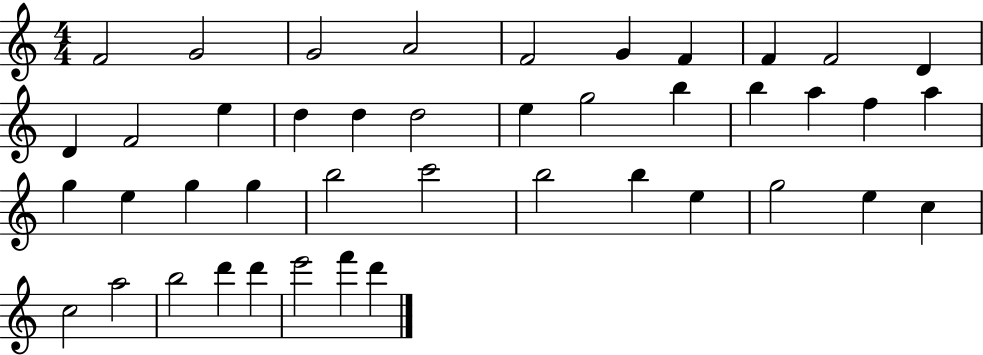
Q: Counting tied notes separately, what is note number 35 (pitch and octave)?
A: C5